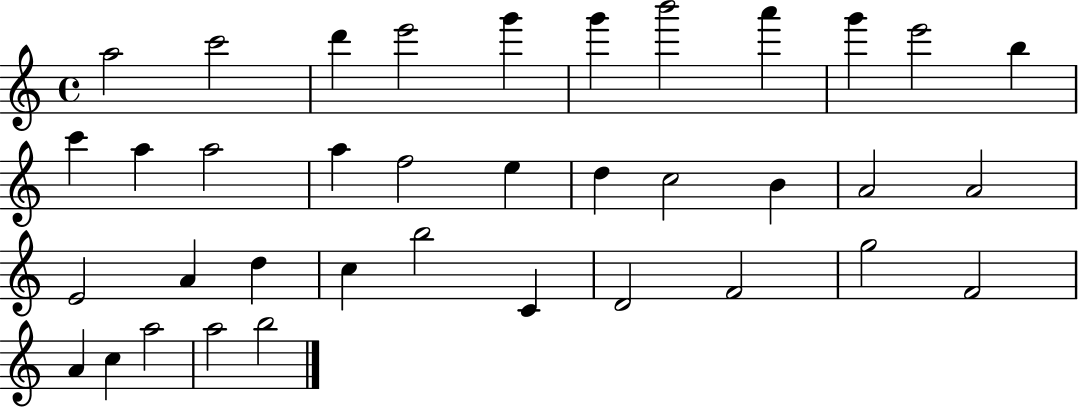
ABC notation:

X:1
T:
M:C
L:1/8
K:C
a4 c'4 | d'2 e'4 g'2 | g'2 b'4 a'2 | g'2 e'4 b2 |
c'2 a2 a4 | a2 f4 e2 | d2 c4 B2 | A4 A4 |
E4 A2 d2 | c2 b4 C2 | D4 F4 | g4 F4 |
A2 c2 a4 | a4 b4 |]